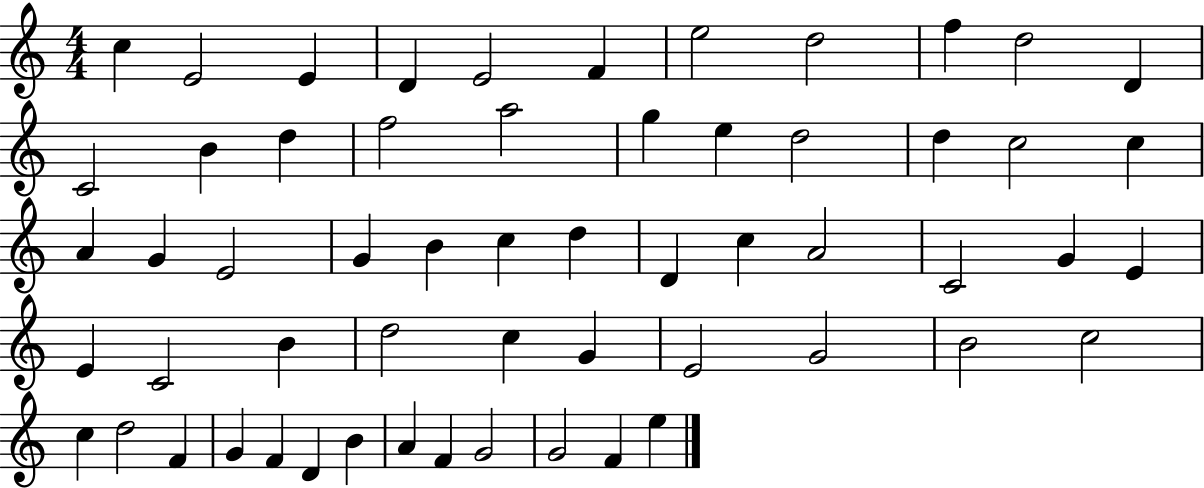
C5/q E4/h E4/q D4/q E4/h F4/q E5/h D5/h F5/q D5/h D4/q C4/h B4/q D5/q F5/h A5/h G5/q E5/q D5/h D5/q C5/h C5/q A4/q G4/q E4/h G4/q B4/q C5/q D5/q D4/q C5/q A4/h C4/h G4/q E4/q E4/q C4/h B4/q D5/h C5/q G4/q E4/h G4/h B4/h C5/h C5/q D5/h F4/q G4/q F4/q D4/q B4/q A4/q F4/q G4/h G4/h F4/q E5/q